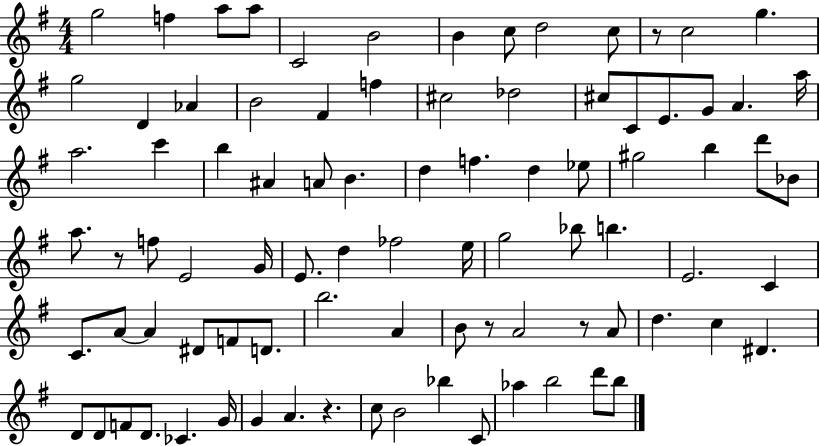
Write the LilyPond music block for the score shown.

{
  \clef treble
  \numericTimeSignature
  \time 4/4
  \key g \major
  g''2 f''4 a''8 a''8 | c'2 b'2 | b'4 c''8 d''2 c''8 | r8 c''2 g''4. | \break g''2 d'4 aes'4 | b'2 fis'4 f''4 | cis''2 des''2 | cis''8 c'8 e'8. g'8 a'4. a''16 | \break a''2. c'''4 | b''4 ais'4 a'8 b'4. | d''4 f''4. d''4 ees''8 | gis''2 b''4 d'''8 bes'8 | \break a''8. r8 f''8 e'2 g'16 | e'8. d''4 fes''2 e''16 | g''2 bes''8 b''4. | e'2. c'4 | \break c'8. a'8~ a'4 dis'8 f'8 d'8. | b''2. a'4 | b'8 r8 a'2 r8 a'8 | d''4. c''4 dis'4. | \break d'8 d'8 f'8 d'8. ces'4. g'16 | g'4 a'4. r4. | c''8 b'2 bes''4 c'8 | aes''4 b''2 d'''8 b''8 | \break \bar "|."
}